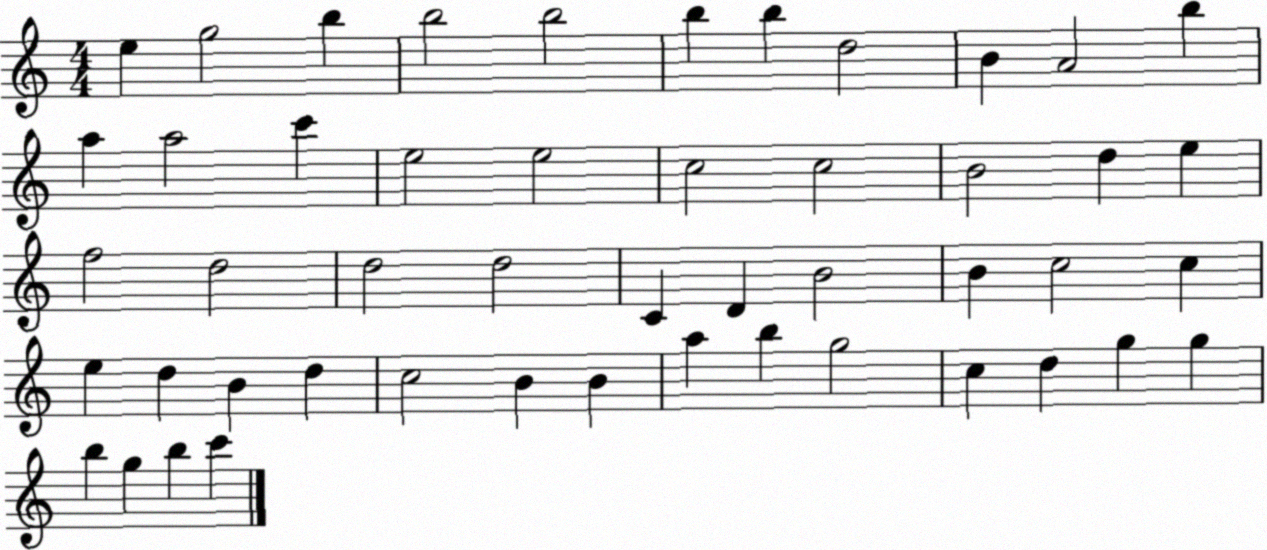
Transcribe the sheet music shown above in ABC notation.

X:1
T:
M:4/4
L:1/8
K:C
e2 g4 b2 | b4 b4 | b2 b2 d4 | B2 A4 b2 |
a2 a4 c'2 | e4 e4 | c4 c4 | B4 d2 e2 |
f4 d4 | d4 d4 | C2 D2 B4 | B2 c4 c2 |
e2 d2 B2 d2 | c4 B2 B2 | a2 b2 g4 | c2 d2 g2 g2 |
b2 g2 b2 c'2 |]